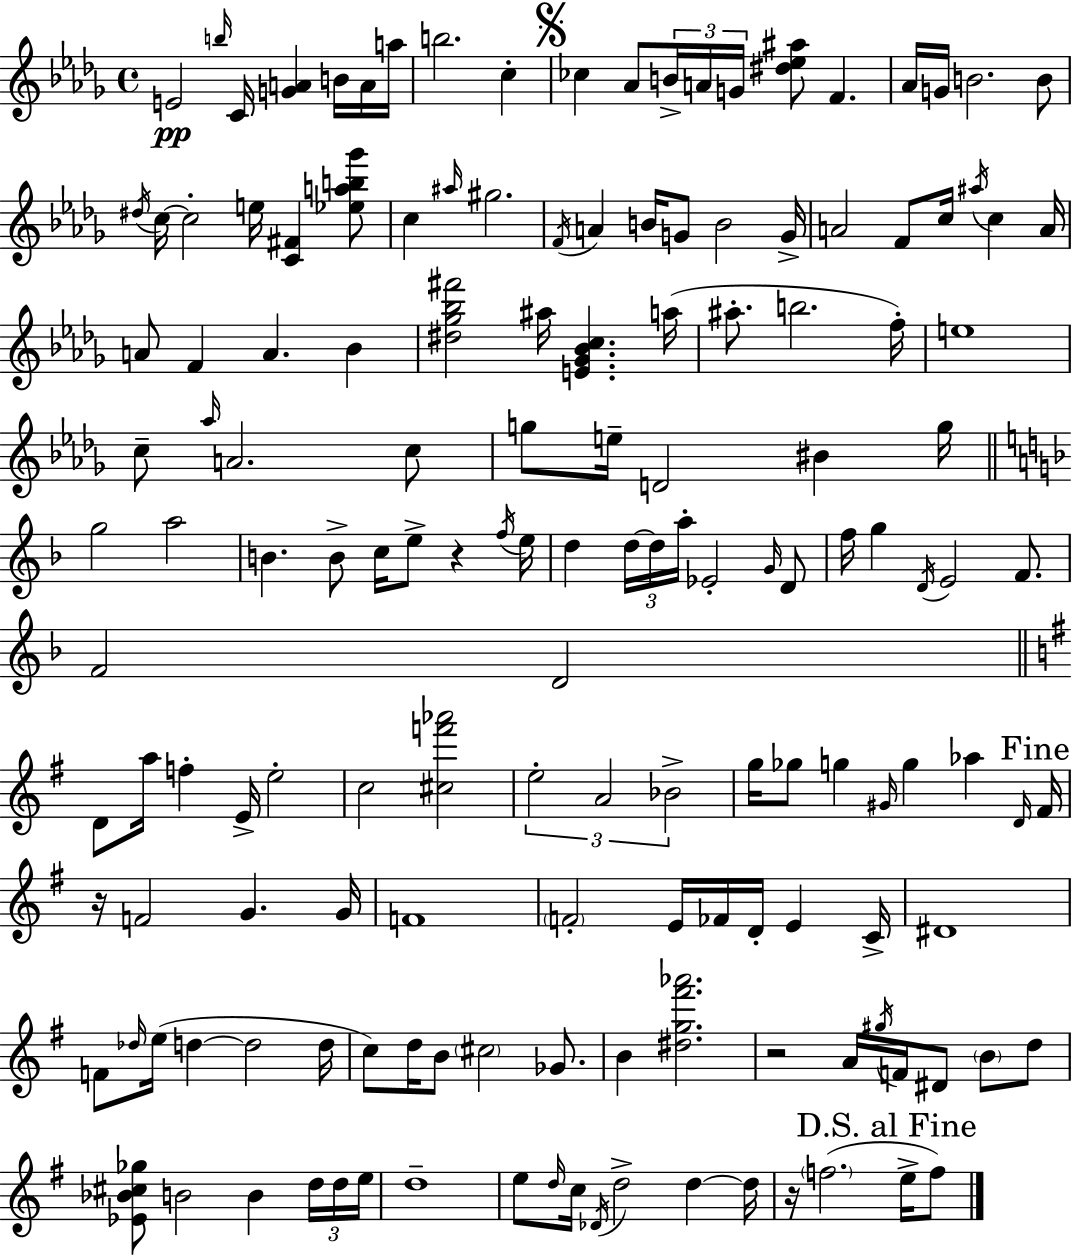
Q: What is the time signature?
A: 4/4